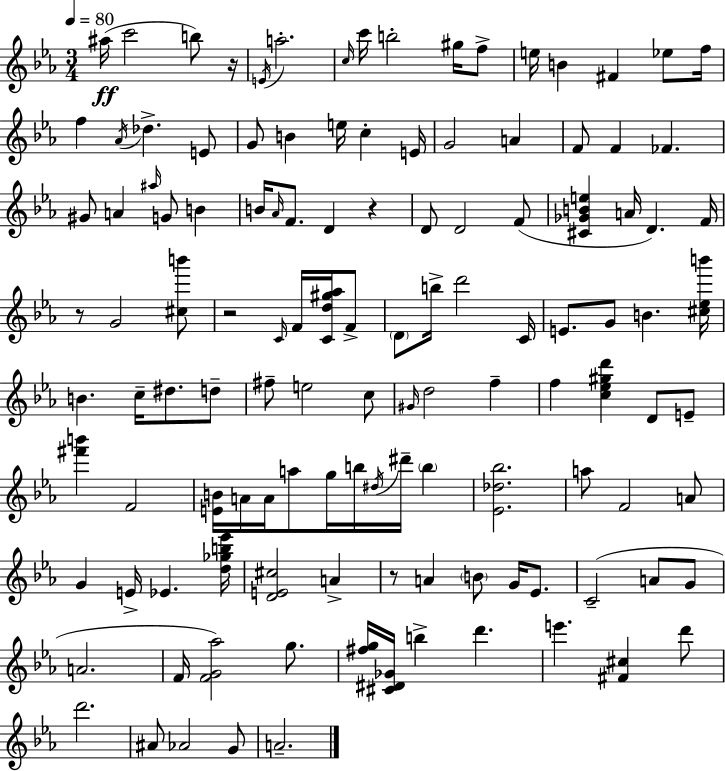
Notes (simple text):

A#5/s C6/h B5/e R/s {E4/s} A5/h. {C5/s} C6/s B5/h G#5/s F5/e E5/s B4/q F#4/q Eb5/e F5/s F5/q {Ab4/s} Db5/q. E4/e G4/e B4/q E5/s C5/q E4/s G4/h A4/q F4/e F4/q Fb4/q. G#4/e A4/q {A#5/s} G4/e B4/q B4/s {Ab4/s} F4/e. D4/q R/q D4/e D4/h F4/e [C#4,Gb4,B4,E5]/q A4/s D4/q. F4/s R/e G4/h [C#5,B6]/e R/h {C4/s} F4/s [C4,D5,G#5,Ab5]/s F4/e D4/e B5/s D6/h C4/s E4/e. G4/e B4/q. [C#5,Eb5,B6]/s B4/q. C5/s D#5/e. D5/e F#5/e E5/h C5/e {G#4/s} D5/h F5/q F5/q [C5,Eb5,G#5,D6]/q D4/e E4/e [F#6,B6]/q F4/h [E4,B4]/s A4/s A4/s A5/e G5/s B5/s {D#5/s} D#6/s B5/q [Eb4,Db5,Bb5]/h. A5/e F4/h A4/e G4/q E4/s Eb4/q. [D5,Gb5,B5,Eb6]/s [D4,E4,C#5]/h A4/q R/e A4/q B4/e G4/s Eb4/e. C4/h A4/e G4/e A4/h. F4/s [F4,G4,Ab5]/h G5/e. [F#5,G5]/s [C#4,D#4,Gb4]/s B5/q D6/q. E6/q. [F#4,C#5]/q D6/e D6/h. A#4/e Ab4/h G4/e A4/h.